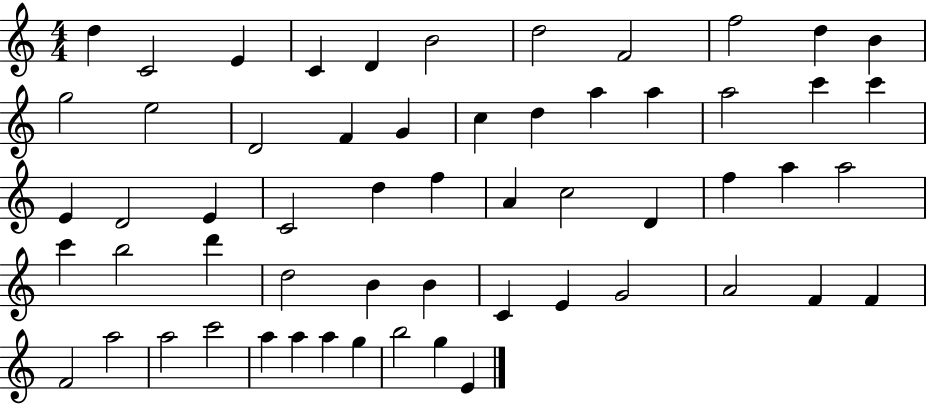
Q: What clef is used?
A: treble